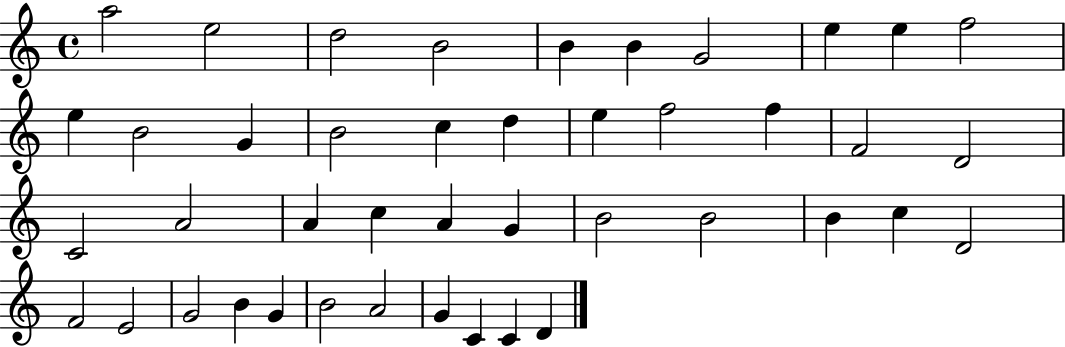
A5/h E5/h D5/h B4/h B4/q B4/q G4/h E5/q E5/q F5/h E5/q B4/h G4/q B4/h C5/q D5/q E5/q F5/h F5/q F4/h D4/h C4/h A4/h A4/q C5/q A4/q G4/q B4/h B4/h B4/q C5/q D4/h F4/h E4/h G4/h B4/q G4/q B4/h A4/h G4/q C4/q C4/q D4/q